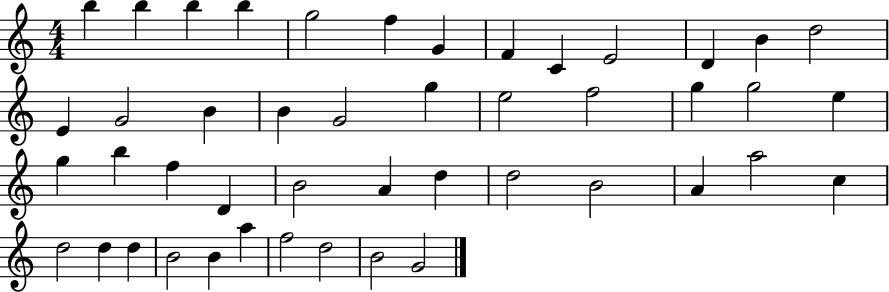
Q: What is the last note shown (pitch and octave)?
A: G4